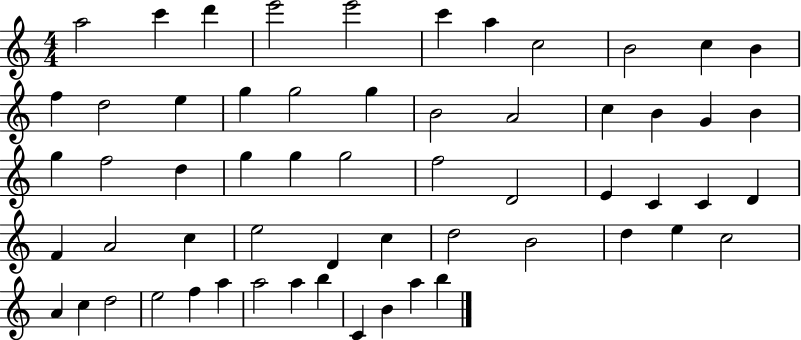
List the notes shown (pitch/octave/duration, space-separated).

A5/h C6/q D6/q E6/h E6/h C6/q A5/q C5/h B4/h C5/q B4/q F5/q D5/h E5/q G5/q G5/h G5/q B4/h A4/h C5/q B4/q G4/q B4/q G5/q F5/h D5/q G5/q G5/q G5/h F5/h D4/h E4/q C4/q C4/q D4/q F4/q A4/h C5/q E5/h D4/q C5/q D5/h B4/h D5/q E5/q C5/h A4/q C5/q D5/h E5/h F5/q A5/q A5/h A5/q B5/q C4/q B4/q A5/q B5/q